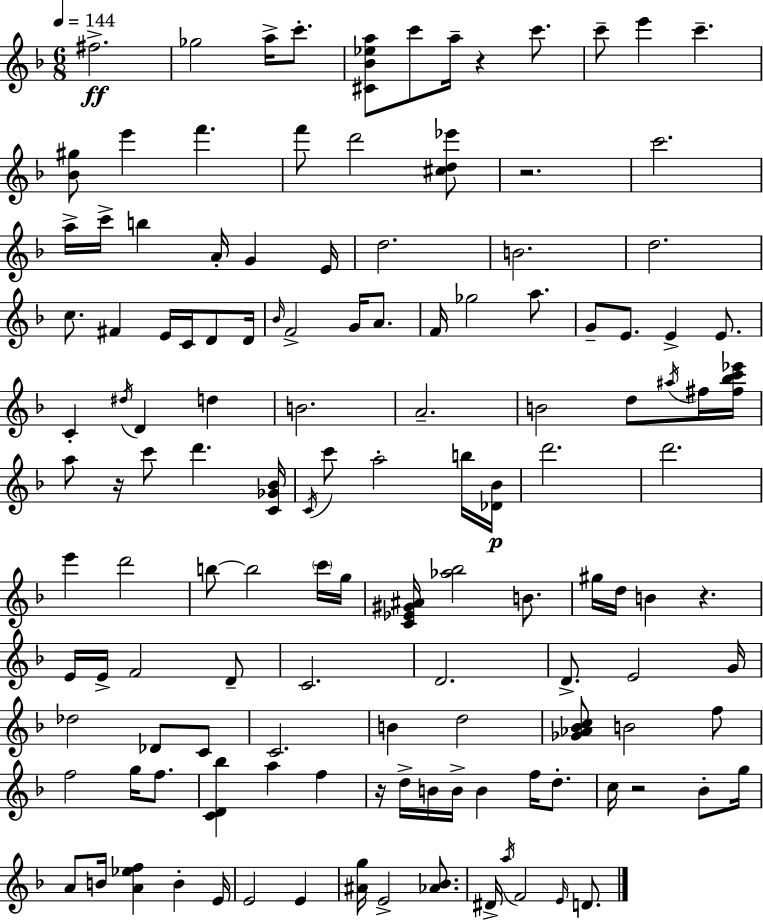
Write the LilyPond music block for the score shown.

{
  \clef treble
  \numericTimeSignature
  \time 6/8
  \key f \major
  \tempo 4 = 144
  fis''2.->\ff | ges''2 a''16-> c'''8.-. | <cis' bes' ees'' a''>8 c'''8 a''16-- r4 c'''8. | c'''8-- e'''4 c'''4.-- | \break <bes' gis''>8 e'''4 f'''4. | f'''8 d'''2 <cis'' d'' ees'''>8 | r2. | c'''2. | \break a''16-> c'''16-> b''4 a'16-. g'4 e'16 | d''2. | b'2. | d''2. | \break c''8. fis'4 e'16 c'16 d'8 d'16 | \grace { bes'16 } f'2-> g'16 a'8. | f'16 ges''2 a''8. | g'8-- e'8. e'4-> e'8. | \break c'4-. \acciaccatura { dis''16 } d'4 d''4 | b'2. | a'2.-- | b'2 d''8 \acciaccatura { ais''16 } fis''16 <fis'' bes'' c''' ees'''>16 | \break a''8 r16 c'''8 d'''4. <c' ges' bes'>16 | \acciaccatura { c'16 } c'''8 a''2-. b''16 <des' bes'>16\p | d'''2. | d'''2. | \break e'''4 d'''2 | b''8~ b''2 \parenthesize c'''16 g''16 | <c' ees' gis' ais'>16 <aes'' bes''>2 b'8. | gis''16 d''16 b'4 r4. | \break e'16 e'16-> f'2 d'8-- | c'2. | d'2. | d'8.-> e'2 g'16 | \break des''2 des'8 c'8 | c'2. | b'4 d''2 | <ges' aes' bes' c''>8 b'2 f''8 | \break f''2 g''16 f''8. | <c' d' bes''>4 a''4 f''4 | r16 d''16-> b'16 b'16-> b'4 f''16 d''8.-. | c''16 r2 bes'8-. g''16 | \break a'8 b'16 <a' ees'' f''>4 b'4-. e'16 | e'2 e'4 | <ais' g''>16 e'2-> <aes' bes'>8. | dis'16-> \acciaccatura { a''16 } f'2 \grace { e'16 } d'8. | \break \bar "|."
}